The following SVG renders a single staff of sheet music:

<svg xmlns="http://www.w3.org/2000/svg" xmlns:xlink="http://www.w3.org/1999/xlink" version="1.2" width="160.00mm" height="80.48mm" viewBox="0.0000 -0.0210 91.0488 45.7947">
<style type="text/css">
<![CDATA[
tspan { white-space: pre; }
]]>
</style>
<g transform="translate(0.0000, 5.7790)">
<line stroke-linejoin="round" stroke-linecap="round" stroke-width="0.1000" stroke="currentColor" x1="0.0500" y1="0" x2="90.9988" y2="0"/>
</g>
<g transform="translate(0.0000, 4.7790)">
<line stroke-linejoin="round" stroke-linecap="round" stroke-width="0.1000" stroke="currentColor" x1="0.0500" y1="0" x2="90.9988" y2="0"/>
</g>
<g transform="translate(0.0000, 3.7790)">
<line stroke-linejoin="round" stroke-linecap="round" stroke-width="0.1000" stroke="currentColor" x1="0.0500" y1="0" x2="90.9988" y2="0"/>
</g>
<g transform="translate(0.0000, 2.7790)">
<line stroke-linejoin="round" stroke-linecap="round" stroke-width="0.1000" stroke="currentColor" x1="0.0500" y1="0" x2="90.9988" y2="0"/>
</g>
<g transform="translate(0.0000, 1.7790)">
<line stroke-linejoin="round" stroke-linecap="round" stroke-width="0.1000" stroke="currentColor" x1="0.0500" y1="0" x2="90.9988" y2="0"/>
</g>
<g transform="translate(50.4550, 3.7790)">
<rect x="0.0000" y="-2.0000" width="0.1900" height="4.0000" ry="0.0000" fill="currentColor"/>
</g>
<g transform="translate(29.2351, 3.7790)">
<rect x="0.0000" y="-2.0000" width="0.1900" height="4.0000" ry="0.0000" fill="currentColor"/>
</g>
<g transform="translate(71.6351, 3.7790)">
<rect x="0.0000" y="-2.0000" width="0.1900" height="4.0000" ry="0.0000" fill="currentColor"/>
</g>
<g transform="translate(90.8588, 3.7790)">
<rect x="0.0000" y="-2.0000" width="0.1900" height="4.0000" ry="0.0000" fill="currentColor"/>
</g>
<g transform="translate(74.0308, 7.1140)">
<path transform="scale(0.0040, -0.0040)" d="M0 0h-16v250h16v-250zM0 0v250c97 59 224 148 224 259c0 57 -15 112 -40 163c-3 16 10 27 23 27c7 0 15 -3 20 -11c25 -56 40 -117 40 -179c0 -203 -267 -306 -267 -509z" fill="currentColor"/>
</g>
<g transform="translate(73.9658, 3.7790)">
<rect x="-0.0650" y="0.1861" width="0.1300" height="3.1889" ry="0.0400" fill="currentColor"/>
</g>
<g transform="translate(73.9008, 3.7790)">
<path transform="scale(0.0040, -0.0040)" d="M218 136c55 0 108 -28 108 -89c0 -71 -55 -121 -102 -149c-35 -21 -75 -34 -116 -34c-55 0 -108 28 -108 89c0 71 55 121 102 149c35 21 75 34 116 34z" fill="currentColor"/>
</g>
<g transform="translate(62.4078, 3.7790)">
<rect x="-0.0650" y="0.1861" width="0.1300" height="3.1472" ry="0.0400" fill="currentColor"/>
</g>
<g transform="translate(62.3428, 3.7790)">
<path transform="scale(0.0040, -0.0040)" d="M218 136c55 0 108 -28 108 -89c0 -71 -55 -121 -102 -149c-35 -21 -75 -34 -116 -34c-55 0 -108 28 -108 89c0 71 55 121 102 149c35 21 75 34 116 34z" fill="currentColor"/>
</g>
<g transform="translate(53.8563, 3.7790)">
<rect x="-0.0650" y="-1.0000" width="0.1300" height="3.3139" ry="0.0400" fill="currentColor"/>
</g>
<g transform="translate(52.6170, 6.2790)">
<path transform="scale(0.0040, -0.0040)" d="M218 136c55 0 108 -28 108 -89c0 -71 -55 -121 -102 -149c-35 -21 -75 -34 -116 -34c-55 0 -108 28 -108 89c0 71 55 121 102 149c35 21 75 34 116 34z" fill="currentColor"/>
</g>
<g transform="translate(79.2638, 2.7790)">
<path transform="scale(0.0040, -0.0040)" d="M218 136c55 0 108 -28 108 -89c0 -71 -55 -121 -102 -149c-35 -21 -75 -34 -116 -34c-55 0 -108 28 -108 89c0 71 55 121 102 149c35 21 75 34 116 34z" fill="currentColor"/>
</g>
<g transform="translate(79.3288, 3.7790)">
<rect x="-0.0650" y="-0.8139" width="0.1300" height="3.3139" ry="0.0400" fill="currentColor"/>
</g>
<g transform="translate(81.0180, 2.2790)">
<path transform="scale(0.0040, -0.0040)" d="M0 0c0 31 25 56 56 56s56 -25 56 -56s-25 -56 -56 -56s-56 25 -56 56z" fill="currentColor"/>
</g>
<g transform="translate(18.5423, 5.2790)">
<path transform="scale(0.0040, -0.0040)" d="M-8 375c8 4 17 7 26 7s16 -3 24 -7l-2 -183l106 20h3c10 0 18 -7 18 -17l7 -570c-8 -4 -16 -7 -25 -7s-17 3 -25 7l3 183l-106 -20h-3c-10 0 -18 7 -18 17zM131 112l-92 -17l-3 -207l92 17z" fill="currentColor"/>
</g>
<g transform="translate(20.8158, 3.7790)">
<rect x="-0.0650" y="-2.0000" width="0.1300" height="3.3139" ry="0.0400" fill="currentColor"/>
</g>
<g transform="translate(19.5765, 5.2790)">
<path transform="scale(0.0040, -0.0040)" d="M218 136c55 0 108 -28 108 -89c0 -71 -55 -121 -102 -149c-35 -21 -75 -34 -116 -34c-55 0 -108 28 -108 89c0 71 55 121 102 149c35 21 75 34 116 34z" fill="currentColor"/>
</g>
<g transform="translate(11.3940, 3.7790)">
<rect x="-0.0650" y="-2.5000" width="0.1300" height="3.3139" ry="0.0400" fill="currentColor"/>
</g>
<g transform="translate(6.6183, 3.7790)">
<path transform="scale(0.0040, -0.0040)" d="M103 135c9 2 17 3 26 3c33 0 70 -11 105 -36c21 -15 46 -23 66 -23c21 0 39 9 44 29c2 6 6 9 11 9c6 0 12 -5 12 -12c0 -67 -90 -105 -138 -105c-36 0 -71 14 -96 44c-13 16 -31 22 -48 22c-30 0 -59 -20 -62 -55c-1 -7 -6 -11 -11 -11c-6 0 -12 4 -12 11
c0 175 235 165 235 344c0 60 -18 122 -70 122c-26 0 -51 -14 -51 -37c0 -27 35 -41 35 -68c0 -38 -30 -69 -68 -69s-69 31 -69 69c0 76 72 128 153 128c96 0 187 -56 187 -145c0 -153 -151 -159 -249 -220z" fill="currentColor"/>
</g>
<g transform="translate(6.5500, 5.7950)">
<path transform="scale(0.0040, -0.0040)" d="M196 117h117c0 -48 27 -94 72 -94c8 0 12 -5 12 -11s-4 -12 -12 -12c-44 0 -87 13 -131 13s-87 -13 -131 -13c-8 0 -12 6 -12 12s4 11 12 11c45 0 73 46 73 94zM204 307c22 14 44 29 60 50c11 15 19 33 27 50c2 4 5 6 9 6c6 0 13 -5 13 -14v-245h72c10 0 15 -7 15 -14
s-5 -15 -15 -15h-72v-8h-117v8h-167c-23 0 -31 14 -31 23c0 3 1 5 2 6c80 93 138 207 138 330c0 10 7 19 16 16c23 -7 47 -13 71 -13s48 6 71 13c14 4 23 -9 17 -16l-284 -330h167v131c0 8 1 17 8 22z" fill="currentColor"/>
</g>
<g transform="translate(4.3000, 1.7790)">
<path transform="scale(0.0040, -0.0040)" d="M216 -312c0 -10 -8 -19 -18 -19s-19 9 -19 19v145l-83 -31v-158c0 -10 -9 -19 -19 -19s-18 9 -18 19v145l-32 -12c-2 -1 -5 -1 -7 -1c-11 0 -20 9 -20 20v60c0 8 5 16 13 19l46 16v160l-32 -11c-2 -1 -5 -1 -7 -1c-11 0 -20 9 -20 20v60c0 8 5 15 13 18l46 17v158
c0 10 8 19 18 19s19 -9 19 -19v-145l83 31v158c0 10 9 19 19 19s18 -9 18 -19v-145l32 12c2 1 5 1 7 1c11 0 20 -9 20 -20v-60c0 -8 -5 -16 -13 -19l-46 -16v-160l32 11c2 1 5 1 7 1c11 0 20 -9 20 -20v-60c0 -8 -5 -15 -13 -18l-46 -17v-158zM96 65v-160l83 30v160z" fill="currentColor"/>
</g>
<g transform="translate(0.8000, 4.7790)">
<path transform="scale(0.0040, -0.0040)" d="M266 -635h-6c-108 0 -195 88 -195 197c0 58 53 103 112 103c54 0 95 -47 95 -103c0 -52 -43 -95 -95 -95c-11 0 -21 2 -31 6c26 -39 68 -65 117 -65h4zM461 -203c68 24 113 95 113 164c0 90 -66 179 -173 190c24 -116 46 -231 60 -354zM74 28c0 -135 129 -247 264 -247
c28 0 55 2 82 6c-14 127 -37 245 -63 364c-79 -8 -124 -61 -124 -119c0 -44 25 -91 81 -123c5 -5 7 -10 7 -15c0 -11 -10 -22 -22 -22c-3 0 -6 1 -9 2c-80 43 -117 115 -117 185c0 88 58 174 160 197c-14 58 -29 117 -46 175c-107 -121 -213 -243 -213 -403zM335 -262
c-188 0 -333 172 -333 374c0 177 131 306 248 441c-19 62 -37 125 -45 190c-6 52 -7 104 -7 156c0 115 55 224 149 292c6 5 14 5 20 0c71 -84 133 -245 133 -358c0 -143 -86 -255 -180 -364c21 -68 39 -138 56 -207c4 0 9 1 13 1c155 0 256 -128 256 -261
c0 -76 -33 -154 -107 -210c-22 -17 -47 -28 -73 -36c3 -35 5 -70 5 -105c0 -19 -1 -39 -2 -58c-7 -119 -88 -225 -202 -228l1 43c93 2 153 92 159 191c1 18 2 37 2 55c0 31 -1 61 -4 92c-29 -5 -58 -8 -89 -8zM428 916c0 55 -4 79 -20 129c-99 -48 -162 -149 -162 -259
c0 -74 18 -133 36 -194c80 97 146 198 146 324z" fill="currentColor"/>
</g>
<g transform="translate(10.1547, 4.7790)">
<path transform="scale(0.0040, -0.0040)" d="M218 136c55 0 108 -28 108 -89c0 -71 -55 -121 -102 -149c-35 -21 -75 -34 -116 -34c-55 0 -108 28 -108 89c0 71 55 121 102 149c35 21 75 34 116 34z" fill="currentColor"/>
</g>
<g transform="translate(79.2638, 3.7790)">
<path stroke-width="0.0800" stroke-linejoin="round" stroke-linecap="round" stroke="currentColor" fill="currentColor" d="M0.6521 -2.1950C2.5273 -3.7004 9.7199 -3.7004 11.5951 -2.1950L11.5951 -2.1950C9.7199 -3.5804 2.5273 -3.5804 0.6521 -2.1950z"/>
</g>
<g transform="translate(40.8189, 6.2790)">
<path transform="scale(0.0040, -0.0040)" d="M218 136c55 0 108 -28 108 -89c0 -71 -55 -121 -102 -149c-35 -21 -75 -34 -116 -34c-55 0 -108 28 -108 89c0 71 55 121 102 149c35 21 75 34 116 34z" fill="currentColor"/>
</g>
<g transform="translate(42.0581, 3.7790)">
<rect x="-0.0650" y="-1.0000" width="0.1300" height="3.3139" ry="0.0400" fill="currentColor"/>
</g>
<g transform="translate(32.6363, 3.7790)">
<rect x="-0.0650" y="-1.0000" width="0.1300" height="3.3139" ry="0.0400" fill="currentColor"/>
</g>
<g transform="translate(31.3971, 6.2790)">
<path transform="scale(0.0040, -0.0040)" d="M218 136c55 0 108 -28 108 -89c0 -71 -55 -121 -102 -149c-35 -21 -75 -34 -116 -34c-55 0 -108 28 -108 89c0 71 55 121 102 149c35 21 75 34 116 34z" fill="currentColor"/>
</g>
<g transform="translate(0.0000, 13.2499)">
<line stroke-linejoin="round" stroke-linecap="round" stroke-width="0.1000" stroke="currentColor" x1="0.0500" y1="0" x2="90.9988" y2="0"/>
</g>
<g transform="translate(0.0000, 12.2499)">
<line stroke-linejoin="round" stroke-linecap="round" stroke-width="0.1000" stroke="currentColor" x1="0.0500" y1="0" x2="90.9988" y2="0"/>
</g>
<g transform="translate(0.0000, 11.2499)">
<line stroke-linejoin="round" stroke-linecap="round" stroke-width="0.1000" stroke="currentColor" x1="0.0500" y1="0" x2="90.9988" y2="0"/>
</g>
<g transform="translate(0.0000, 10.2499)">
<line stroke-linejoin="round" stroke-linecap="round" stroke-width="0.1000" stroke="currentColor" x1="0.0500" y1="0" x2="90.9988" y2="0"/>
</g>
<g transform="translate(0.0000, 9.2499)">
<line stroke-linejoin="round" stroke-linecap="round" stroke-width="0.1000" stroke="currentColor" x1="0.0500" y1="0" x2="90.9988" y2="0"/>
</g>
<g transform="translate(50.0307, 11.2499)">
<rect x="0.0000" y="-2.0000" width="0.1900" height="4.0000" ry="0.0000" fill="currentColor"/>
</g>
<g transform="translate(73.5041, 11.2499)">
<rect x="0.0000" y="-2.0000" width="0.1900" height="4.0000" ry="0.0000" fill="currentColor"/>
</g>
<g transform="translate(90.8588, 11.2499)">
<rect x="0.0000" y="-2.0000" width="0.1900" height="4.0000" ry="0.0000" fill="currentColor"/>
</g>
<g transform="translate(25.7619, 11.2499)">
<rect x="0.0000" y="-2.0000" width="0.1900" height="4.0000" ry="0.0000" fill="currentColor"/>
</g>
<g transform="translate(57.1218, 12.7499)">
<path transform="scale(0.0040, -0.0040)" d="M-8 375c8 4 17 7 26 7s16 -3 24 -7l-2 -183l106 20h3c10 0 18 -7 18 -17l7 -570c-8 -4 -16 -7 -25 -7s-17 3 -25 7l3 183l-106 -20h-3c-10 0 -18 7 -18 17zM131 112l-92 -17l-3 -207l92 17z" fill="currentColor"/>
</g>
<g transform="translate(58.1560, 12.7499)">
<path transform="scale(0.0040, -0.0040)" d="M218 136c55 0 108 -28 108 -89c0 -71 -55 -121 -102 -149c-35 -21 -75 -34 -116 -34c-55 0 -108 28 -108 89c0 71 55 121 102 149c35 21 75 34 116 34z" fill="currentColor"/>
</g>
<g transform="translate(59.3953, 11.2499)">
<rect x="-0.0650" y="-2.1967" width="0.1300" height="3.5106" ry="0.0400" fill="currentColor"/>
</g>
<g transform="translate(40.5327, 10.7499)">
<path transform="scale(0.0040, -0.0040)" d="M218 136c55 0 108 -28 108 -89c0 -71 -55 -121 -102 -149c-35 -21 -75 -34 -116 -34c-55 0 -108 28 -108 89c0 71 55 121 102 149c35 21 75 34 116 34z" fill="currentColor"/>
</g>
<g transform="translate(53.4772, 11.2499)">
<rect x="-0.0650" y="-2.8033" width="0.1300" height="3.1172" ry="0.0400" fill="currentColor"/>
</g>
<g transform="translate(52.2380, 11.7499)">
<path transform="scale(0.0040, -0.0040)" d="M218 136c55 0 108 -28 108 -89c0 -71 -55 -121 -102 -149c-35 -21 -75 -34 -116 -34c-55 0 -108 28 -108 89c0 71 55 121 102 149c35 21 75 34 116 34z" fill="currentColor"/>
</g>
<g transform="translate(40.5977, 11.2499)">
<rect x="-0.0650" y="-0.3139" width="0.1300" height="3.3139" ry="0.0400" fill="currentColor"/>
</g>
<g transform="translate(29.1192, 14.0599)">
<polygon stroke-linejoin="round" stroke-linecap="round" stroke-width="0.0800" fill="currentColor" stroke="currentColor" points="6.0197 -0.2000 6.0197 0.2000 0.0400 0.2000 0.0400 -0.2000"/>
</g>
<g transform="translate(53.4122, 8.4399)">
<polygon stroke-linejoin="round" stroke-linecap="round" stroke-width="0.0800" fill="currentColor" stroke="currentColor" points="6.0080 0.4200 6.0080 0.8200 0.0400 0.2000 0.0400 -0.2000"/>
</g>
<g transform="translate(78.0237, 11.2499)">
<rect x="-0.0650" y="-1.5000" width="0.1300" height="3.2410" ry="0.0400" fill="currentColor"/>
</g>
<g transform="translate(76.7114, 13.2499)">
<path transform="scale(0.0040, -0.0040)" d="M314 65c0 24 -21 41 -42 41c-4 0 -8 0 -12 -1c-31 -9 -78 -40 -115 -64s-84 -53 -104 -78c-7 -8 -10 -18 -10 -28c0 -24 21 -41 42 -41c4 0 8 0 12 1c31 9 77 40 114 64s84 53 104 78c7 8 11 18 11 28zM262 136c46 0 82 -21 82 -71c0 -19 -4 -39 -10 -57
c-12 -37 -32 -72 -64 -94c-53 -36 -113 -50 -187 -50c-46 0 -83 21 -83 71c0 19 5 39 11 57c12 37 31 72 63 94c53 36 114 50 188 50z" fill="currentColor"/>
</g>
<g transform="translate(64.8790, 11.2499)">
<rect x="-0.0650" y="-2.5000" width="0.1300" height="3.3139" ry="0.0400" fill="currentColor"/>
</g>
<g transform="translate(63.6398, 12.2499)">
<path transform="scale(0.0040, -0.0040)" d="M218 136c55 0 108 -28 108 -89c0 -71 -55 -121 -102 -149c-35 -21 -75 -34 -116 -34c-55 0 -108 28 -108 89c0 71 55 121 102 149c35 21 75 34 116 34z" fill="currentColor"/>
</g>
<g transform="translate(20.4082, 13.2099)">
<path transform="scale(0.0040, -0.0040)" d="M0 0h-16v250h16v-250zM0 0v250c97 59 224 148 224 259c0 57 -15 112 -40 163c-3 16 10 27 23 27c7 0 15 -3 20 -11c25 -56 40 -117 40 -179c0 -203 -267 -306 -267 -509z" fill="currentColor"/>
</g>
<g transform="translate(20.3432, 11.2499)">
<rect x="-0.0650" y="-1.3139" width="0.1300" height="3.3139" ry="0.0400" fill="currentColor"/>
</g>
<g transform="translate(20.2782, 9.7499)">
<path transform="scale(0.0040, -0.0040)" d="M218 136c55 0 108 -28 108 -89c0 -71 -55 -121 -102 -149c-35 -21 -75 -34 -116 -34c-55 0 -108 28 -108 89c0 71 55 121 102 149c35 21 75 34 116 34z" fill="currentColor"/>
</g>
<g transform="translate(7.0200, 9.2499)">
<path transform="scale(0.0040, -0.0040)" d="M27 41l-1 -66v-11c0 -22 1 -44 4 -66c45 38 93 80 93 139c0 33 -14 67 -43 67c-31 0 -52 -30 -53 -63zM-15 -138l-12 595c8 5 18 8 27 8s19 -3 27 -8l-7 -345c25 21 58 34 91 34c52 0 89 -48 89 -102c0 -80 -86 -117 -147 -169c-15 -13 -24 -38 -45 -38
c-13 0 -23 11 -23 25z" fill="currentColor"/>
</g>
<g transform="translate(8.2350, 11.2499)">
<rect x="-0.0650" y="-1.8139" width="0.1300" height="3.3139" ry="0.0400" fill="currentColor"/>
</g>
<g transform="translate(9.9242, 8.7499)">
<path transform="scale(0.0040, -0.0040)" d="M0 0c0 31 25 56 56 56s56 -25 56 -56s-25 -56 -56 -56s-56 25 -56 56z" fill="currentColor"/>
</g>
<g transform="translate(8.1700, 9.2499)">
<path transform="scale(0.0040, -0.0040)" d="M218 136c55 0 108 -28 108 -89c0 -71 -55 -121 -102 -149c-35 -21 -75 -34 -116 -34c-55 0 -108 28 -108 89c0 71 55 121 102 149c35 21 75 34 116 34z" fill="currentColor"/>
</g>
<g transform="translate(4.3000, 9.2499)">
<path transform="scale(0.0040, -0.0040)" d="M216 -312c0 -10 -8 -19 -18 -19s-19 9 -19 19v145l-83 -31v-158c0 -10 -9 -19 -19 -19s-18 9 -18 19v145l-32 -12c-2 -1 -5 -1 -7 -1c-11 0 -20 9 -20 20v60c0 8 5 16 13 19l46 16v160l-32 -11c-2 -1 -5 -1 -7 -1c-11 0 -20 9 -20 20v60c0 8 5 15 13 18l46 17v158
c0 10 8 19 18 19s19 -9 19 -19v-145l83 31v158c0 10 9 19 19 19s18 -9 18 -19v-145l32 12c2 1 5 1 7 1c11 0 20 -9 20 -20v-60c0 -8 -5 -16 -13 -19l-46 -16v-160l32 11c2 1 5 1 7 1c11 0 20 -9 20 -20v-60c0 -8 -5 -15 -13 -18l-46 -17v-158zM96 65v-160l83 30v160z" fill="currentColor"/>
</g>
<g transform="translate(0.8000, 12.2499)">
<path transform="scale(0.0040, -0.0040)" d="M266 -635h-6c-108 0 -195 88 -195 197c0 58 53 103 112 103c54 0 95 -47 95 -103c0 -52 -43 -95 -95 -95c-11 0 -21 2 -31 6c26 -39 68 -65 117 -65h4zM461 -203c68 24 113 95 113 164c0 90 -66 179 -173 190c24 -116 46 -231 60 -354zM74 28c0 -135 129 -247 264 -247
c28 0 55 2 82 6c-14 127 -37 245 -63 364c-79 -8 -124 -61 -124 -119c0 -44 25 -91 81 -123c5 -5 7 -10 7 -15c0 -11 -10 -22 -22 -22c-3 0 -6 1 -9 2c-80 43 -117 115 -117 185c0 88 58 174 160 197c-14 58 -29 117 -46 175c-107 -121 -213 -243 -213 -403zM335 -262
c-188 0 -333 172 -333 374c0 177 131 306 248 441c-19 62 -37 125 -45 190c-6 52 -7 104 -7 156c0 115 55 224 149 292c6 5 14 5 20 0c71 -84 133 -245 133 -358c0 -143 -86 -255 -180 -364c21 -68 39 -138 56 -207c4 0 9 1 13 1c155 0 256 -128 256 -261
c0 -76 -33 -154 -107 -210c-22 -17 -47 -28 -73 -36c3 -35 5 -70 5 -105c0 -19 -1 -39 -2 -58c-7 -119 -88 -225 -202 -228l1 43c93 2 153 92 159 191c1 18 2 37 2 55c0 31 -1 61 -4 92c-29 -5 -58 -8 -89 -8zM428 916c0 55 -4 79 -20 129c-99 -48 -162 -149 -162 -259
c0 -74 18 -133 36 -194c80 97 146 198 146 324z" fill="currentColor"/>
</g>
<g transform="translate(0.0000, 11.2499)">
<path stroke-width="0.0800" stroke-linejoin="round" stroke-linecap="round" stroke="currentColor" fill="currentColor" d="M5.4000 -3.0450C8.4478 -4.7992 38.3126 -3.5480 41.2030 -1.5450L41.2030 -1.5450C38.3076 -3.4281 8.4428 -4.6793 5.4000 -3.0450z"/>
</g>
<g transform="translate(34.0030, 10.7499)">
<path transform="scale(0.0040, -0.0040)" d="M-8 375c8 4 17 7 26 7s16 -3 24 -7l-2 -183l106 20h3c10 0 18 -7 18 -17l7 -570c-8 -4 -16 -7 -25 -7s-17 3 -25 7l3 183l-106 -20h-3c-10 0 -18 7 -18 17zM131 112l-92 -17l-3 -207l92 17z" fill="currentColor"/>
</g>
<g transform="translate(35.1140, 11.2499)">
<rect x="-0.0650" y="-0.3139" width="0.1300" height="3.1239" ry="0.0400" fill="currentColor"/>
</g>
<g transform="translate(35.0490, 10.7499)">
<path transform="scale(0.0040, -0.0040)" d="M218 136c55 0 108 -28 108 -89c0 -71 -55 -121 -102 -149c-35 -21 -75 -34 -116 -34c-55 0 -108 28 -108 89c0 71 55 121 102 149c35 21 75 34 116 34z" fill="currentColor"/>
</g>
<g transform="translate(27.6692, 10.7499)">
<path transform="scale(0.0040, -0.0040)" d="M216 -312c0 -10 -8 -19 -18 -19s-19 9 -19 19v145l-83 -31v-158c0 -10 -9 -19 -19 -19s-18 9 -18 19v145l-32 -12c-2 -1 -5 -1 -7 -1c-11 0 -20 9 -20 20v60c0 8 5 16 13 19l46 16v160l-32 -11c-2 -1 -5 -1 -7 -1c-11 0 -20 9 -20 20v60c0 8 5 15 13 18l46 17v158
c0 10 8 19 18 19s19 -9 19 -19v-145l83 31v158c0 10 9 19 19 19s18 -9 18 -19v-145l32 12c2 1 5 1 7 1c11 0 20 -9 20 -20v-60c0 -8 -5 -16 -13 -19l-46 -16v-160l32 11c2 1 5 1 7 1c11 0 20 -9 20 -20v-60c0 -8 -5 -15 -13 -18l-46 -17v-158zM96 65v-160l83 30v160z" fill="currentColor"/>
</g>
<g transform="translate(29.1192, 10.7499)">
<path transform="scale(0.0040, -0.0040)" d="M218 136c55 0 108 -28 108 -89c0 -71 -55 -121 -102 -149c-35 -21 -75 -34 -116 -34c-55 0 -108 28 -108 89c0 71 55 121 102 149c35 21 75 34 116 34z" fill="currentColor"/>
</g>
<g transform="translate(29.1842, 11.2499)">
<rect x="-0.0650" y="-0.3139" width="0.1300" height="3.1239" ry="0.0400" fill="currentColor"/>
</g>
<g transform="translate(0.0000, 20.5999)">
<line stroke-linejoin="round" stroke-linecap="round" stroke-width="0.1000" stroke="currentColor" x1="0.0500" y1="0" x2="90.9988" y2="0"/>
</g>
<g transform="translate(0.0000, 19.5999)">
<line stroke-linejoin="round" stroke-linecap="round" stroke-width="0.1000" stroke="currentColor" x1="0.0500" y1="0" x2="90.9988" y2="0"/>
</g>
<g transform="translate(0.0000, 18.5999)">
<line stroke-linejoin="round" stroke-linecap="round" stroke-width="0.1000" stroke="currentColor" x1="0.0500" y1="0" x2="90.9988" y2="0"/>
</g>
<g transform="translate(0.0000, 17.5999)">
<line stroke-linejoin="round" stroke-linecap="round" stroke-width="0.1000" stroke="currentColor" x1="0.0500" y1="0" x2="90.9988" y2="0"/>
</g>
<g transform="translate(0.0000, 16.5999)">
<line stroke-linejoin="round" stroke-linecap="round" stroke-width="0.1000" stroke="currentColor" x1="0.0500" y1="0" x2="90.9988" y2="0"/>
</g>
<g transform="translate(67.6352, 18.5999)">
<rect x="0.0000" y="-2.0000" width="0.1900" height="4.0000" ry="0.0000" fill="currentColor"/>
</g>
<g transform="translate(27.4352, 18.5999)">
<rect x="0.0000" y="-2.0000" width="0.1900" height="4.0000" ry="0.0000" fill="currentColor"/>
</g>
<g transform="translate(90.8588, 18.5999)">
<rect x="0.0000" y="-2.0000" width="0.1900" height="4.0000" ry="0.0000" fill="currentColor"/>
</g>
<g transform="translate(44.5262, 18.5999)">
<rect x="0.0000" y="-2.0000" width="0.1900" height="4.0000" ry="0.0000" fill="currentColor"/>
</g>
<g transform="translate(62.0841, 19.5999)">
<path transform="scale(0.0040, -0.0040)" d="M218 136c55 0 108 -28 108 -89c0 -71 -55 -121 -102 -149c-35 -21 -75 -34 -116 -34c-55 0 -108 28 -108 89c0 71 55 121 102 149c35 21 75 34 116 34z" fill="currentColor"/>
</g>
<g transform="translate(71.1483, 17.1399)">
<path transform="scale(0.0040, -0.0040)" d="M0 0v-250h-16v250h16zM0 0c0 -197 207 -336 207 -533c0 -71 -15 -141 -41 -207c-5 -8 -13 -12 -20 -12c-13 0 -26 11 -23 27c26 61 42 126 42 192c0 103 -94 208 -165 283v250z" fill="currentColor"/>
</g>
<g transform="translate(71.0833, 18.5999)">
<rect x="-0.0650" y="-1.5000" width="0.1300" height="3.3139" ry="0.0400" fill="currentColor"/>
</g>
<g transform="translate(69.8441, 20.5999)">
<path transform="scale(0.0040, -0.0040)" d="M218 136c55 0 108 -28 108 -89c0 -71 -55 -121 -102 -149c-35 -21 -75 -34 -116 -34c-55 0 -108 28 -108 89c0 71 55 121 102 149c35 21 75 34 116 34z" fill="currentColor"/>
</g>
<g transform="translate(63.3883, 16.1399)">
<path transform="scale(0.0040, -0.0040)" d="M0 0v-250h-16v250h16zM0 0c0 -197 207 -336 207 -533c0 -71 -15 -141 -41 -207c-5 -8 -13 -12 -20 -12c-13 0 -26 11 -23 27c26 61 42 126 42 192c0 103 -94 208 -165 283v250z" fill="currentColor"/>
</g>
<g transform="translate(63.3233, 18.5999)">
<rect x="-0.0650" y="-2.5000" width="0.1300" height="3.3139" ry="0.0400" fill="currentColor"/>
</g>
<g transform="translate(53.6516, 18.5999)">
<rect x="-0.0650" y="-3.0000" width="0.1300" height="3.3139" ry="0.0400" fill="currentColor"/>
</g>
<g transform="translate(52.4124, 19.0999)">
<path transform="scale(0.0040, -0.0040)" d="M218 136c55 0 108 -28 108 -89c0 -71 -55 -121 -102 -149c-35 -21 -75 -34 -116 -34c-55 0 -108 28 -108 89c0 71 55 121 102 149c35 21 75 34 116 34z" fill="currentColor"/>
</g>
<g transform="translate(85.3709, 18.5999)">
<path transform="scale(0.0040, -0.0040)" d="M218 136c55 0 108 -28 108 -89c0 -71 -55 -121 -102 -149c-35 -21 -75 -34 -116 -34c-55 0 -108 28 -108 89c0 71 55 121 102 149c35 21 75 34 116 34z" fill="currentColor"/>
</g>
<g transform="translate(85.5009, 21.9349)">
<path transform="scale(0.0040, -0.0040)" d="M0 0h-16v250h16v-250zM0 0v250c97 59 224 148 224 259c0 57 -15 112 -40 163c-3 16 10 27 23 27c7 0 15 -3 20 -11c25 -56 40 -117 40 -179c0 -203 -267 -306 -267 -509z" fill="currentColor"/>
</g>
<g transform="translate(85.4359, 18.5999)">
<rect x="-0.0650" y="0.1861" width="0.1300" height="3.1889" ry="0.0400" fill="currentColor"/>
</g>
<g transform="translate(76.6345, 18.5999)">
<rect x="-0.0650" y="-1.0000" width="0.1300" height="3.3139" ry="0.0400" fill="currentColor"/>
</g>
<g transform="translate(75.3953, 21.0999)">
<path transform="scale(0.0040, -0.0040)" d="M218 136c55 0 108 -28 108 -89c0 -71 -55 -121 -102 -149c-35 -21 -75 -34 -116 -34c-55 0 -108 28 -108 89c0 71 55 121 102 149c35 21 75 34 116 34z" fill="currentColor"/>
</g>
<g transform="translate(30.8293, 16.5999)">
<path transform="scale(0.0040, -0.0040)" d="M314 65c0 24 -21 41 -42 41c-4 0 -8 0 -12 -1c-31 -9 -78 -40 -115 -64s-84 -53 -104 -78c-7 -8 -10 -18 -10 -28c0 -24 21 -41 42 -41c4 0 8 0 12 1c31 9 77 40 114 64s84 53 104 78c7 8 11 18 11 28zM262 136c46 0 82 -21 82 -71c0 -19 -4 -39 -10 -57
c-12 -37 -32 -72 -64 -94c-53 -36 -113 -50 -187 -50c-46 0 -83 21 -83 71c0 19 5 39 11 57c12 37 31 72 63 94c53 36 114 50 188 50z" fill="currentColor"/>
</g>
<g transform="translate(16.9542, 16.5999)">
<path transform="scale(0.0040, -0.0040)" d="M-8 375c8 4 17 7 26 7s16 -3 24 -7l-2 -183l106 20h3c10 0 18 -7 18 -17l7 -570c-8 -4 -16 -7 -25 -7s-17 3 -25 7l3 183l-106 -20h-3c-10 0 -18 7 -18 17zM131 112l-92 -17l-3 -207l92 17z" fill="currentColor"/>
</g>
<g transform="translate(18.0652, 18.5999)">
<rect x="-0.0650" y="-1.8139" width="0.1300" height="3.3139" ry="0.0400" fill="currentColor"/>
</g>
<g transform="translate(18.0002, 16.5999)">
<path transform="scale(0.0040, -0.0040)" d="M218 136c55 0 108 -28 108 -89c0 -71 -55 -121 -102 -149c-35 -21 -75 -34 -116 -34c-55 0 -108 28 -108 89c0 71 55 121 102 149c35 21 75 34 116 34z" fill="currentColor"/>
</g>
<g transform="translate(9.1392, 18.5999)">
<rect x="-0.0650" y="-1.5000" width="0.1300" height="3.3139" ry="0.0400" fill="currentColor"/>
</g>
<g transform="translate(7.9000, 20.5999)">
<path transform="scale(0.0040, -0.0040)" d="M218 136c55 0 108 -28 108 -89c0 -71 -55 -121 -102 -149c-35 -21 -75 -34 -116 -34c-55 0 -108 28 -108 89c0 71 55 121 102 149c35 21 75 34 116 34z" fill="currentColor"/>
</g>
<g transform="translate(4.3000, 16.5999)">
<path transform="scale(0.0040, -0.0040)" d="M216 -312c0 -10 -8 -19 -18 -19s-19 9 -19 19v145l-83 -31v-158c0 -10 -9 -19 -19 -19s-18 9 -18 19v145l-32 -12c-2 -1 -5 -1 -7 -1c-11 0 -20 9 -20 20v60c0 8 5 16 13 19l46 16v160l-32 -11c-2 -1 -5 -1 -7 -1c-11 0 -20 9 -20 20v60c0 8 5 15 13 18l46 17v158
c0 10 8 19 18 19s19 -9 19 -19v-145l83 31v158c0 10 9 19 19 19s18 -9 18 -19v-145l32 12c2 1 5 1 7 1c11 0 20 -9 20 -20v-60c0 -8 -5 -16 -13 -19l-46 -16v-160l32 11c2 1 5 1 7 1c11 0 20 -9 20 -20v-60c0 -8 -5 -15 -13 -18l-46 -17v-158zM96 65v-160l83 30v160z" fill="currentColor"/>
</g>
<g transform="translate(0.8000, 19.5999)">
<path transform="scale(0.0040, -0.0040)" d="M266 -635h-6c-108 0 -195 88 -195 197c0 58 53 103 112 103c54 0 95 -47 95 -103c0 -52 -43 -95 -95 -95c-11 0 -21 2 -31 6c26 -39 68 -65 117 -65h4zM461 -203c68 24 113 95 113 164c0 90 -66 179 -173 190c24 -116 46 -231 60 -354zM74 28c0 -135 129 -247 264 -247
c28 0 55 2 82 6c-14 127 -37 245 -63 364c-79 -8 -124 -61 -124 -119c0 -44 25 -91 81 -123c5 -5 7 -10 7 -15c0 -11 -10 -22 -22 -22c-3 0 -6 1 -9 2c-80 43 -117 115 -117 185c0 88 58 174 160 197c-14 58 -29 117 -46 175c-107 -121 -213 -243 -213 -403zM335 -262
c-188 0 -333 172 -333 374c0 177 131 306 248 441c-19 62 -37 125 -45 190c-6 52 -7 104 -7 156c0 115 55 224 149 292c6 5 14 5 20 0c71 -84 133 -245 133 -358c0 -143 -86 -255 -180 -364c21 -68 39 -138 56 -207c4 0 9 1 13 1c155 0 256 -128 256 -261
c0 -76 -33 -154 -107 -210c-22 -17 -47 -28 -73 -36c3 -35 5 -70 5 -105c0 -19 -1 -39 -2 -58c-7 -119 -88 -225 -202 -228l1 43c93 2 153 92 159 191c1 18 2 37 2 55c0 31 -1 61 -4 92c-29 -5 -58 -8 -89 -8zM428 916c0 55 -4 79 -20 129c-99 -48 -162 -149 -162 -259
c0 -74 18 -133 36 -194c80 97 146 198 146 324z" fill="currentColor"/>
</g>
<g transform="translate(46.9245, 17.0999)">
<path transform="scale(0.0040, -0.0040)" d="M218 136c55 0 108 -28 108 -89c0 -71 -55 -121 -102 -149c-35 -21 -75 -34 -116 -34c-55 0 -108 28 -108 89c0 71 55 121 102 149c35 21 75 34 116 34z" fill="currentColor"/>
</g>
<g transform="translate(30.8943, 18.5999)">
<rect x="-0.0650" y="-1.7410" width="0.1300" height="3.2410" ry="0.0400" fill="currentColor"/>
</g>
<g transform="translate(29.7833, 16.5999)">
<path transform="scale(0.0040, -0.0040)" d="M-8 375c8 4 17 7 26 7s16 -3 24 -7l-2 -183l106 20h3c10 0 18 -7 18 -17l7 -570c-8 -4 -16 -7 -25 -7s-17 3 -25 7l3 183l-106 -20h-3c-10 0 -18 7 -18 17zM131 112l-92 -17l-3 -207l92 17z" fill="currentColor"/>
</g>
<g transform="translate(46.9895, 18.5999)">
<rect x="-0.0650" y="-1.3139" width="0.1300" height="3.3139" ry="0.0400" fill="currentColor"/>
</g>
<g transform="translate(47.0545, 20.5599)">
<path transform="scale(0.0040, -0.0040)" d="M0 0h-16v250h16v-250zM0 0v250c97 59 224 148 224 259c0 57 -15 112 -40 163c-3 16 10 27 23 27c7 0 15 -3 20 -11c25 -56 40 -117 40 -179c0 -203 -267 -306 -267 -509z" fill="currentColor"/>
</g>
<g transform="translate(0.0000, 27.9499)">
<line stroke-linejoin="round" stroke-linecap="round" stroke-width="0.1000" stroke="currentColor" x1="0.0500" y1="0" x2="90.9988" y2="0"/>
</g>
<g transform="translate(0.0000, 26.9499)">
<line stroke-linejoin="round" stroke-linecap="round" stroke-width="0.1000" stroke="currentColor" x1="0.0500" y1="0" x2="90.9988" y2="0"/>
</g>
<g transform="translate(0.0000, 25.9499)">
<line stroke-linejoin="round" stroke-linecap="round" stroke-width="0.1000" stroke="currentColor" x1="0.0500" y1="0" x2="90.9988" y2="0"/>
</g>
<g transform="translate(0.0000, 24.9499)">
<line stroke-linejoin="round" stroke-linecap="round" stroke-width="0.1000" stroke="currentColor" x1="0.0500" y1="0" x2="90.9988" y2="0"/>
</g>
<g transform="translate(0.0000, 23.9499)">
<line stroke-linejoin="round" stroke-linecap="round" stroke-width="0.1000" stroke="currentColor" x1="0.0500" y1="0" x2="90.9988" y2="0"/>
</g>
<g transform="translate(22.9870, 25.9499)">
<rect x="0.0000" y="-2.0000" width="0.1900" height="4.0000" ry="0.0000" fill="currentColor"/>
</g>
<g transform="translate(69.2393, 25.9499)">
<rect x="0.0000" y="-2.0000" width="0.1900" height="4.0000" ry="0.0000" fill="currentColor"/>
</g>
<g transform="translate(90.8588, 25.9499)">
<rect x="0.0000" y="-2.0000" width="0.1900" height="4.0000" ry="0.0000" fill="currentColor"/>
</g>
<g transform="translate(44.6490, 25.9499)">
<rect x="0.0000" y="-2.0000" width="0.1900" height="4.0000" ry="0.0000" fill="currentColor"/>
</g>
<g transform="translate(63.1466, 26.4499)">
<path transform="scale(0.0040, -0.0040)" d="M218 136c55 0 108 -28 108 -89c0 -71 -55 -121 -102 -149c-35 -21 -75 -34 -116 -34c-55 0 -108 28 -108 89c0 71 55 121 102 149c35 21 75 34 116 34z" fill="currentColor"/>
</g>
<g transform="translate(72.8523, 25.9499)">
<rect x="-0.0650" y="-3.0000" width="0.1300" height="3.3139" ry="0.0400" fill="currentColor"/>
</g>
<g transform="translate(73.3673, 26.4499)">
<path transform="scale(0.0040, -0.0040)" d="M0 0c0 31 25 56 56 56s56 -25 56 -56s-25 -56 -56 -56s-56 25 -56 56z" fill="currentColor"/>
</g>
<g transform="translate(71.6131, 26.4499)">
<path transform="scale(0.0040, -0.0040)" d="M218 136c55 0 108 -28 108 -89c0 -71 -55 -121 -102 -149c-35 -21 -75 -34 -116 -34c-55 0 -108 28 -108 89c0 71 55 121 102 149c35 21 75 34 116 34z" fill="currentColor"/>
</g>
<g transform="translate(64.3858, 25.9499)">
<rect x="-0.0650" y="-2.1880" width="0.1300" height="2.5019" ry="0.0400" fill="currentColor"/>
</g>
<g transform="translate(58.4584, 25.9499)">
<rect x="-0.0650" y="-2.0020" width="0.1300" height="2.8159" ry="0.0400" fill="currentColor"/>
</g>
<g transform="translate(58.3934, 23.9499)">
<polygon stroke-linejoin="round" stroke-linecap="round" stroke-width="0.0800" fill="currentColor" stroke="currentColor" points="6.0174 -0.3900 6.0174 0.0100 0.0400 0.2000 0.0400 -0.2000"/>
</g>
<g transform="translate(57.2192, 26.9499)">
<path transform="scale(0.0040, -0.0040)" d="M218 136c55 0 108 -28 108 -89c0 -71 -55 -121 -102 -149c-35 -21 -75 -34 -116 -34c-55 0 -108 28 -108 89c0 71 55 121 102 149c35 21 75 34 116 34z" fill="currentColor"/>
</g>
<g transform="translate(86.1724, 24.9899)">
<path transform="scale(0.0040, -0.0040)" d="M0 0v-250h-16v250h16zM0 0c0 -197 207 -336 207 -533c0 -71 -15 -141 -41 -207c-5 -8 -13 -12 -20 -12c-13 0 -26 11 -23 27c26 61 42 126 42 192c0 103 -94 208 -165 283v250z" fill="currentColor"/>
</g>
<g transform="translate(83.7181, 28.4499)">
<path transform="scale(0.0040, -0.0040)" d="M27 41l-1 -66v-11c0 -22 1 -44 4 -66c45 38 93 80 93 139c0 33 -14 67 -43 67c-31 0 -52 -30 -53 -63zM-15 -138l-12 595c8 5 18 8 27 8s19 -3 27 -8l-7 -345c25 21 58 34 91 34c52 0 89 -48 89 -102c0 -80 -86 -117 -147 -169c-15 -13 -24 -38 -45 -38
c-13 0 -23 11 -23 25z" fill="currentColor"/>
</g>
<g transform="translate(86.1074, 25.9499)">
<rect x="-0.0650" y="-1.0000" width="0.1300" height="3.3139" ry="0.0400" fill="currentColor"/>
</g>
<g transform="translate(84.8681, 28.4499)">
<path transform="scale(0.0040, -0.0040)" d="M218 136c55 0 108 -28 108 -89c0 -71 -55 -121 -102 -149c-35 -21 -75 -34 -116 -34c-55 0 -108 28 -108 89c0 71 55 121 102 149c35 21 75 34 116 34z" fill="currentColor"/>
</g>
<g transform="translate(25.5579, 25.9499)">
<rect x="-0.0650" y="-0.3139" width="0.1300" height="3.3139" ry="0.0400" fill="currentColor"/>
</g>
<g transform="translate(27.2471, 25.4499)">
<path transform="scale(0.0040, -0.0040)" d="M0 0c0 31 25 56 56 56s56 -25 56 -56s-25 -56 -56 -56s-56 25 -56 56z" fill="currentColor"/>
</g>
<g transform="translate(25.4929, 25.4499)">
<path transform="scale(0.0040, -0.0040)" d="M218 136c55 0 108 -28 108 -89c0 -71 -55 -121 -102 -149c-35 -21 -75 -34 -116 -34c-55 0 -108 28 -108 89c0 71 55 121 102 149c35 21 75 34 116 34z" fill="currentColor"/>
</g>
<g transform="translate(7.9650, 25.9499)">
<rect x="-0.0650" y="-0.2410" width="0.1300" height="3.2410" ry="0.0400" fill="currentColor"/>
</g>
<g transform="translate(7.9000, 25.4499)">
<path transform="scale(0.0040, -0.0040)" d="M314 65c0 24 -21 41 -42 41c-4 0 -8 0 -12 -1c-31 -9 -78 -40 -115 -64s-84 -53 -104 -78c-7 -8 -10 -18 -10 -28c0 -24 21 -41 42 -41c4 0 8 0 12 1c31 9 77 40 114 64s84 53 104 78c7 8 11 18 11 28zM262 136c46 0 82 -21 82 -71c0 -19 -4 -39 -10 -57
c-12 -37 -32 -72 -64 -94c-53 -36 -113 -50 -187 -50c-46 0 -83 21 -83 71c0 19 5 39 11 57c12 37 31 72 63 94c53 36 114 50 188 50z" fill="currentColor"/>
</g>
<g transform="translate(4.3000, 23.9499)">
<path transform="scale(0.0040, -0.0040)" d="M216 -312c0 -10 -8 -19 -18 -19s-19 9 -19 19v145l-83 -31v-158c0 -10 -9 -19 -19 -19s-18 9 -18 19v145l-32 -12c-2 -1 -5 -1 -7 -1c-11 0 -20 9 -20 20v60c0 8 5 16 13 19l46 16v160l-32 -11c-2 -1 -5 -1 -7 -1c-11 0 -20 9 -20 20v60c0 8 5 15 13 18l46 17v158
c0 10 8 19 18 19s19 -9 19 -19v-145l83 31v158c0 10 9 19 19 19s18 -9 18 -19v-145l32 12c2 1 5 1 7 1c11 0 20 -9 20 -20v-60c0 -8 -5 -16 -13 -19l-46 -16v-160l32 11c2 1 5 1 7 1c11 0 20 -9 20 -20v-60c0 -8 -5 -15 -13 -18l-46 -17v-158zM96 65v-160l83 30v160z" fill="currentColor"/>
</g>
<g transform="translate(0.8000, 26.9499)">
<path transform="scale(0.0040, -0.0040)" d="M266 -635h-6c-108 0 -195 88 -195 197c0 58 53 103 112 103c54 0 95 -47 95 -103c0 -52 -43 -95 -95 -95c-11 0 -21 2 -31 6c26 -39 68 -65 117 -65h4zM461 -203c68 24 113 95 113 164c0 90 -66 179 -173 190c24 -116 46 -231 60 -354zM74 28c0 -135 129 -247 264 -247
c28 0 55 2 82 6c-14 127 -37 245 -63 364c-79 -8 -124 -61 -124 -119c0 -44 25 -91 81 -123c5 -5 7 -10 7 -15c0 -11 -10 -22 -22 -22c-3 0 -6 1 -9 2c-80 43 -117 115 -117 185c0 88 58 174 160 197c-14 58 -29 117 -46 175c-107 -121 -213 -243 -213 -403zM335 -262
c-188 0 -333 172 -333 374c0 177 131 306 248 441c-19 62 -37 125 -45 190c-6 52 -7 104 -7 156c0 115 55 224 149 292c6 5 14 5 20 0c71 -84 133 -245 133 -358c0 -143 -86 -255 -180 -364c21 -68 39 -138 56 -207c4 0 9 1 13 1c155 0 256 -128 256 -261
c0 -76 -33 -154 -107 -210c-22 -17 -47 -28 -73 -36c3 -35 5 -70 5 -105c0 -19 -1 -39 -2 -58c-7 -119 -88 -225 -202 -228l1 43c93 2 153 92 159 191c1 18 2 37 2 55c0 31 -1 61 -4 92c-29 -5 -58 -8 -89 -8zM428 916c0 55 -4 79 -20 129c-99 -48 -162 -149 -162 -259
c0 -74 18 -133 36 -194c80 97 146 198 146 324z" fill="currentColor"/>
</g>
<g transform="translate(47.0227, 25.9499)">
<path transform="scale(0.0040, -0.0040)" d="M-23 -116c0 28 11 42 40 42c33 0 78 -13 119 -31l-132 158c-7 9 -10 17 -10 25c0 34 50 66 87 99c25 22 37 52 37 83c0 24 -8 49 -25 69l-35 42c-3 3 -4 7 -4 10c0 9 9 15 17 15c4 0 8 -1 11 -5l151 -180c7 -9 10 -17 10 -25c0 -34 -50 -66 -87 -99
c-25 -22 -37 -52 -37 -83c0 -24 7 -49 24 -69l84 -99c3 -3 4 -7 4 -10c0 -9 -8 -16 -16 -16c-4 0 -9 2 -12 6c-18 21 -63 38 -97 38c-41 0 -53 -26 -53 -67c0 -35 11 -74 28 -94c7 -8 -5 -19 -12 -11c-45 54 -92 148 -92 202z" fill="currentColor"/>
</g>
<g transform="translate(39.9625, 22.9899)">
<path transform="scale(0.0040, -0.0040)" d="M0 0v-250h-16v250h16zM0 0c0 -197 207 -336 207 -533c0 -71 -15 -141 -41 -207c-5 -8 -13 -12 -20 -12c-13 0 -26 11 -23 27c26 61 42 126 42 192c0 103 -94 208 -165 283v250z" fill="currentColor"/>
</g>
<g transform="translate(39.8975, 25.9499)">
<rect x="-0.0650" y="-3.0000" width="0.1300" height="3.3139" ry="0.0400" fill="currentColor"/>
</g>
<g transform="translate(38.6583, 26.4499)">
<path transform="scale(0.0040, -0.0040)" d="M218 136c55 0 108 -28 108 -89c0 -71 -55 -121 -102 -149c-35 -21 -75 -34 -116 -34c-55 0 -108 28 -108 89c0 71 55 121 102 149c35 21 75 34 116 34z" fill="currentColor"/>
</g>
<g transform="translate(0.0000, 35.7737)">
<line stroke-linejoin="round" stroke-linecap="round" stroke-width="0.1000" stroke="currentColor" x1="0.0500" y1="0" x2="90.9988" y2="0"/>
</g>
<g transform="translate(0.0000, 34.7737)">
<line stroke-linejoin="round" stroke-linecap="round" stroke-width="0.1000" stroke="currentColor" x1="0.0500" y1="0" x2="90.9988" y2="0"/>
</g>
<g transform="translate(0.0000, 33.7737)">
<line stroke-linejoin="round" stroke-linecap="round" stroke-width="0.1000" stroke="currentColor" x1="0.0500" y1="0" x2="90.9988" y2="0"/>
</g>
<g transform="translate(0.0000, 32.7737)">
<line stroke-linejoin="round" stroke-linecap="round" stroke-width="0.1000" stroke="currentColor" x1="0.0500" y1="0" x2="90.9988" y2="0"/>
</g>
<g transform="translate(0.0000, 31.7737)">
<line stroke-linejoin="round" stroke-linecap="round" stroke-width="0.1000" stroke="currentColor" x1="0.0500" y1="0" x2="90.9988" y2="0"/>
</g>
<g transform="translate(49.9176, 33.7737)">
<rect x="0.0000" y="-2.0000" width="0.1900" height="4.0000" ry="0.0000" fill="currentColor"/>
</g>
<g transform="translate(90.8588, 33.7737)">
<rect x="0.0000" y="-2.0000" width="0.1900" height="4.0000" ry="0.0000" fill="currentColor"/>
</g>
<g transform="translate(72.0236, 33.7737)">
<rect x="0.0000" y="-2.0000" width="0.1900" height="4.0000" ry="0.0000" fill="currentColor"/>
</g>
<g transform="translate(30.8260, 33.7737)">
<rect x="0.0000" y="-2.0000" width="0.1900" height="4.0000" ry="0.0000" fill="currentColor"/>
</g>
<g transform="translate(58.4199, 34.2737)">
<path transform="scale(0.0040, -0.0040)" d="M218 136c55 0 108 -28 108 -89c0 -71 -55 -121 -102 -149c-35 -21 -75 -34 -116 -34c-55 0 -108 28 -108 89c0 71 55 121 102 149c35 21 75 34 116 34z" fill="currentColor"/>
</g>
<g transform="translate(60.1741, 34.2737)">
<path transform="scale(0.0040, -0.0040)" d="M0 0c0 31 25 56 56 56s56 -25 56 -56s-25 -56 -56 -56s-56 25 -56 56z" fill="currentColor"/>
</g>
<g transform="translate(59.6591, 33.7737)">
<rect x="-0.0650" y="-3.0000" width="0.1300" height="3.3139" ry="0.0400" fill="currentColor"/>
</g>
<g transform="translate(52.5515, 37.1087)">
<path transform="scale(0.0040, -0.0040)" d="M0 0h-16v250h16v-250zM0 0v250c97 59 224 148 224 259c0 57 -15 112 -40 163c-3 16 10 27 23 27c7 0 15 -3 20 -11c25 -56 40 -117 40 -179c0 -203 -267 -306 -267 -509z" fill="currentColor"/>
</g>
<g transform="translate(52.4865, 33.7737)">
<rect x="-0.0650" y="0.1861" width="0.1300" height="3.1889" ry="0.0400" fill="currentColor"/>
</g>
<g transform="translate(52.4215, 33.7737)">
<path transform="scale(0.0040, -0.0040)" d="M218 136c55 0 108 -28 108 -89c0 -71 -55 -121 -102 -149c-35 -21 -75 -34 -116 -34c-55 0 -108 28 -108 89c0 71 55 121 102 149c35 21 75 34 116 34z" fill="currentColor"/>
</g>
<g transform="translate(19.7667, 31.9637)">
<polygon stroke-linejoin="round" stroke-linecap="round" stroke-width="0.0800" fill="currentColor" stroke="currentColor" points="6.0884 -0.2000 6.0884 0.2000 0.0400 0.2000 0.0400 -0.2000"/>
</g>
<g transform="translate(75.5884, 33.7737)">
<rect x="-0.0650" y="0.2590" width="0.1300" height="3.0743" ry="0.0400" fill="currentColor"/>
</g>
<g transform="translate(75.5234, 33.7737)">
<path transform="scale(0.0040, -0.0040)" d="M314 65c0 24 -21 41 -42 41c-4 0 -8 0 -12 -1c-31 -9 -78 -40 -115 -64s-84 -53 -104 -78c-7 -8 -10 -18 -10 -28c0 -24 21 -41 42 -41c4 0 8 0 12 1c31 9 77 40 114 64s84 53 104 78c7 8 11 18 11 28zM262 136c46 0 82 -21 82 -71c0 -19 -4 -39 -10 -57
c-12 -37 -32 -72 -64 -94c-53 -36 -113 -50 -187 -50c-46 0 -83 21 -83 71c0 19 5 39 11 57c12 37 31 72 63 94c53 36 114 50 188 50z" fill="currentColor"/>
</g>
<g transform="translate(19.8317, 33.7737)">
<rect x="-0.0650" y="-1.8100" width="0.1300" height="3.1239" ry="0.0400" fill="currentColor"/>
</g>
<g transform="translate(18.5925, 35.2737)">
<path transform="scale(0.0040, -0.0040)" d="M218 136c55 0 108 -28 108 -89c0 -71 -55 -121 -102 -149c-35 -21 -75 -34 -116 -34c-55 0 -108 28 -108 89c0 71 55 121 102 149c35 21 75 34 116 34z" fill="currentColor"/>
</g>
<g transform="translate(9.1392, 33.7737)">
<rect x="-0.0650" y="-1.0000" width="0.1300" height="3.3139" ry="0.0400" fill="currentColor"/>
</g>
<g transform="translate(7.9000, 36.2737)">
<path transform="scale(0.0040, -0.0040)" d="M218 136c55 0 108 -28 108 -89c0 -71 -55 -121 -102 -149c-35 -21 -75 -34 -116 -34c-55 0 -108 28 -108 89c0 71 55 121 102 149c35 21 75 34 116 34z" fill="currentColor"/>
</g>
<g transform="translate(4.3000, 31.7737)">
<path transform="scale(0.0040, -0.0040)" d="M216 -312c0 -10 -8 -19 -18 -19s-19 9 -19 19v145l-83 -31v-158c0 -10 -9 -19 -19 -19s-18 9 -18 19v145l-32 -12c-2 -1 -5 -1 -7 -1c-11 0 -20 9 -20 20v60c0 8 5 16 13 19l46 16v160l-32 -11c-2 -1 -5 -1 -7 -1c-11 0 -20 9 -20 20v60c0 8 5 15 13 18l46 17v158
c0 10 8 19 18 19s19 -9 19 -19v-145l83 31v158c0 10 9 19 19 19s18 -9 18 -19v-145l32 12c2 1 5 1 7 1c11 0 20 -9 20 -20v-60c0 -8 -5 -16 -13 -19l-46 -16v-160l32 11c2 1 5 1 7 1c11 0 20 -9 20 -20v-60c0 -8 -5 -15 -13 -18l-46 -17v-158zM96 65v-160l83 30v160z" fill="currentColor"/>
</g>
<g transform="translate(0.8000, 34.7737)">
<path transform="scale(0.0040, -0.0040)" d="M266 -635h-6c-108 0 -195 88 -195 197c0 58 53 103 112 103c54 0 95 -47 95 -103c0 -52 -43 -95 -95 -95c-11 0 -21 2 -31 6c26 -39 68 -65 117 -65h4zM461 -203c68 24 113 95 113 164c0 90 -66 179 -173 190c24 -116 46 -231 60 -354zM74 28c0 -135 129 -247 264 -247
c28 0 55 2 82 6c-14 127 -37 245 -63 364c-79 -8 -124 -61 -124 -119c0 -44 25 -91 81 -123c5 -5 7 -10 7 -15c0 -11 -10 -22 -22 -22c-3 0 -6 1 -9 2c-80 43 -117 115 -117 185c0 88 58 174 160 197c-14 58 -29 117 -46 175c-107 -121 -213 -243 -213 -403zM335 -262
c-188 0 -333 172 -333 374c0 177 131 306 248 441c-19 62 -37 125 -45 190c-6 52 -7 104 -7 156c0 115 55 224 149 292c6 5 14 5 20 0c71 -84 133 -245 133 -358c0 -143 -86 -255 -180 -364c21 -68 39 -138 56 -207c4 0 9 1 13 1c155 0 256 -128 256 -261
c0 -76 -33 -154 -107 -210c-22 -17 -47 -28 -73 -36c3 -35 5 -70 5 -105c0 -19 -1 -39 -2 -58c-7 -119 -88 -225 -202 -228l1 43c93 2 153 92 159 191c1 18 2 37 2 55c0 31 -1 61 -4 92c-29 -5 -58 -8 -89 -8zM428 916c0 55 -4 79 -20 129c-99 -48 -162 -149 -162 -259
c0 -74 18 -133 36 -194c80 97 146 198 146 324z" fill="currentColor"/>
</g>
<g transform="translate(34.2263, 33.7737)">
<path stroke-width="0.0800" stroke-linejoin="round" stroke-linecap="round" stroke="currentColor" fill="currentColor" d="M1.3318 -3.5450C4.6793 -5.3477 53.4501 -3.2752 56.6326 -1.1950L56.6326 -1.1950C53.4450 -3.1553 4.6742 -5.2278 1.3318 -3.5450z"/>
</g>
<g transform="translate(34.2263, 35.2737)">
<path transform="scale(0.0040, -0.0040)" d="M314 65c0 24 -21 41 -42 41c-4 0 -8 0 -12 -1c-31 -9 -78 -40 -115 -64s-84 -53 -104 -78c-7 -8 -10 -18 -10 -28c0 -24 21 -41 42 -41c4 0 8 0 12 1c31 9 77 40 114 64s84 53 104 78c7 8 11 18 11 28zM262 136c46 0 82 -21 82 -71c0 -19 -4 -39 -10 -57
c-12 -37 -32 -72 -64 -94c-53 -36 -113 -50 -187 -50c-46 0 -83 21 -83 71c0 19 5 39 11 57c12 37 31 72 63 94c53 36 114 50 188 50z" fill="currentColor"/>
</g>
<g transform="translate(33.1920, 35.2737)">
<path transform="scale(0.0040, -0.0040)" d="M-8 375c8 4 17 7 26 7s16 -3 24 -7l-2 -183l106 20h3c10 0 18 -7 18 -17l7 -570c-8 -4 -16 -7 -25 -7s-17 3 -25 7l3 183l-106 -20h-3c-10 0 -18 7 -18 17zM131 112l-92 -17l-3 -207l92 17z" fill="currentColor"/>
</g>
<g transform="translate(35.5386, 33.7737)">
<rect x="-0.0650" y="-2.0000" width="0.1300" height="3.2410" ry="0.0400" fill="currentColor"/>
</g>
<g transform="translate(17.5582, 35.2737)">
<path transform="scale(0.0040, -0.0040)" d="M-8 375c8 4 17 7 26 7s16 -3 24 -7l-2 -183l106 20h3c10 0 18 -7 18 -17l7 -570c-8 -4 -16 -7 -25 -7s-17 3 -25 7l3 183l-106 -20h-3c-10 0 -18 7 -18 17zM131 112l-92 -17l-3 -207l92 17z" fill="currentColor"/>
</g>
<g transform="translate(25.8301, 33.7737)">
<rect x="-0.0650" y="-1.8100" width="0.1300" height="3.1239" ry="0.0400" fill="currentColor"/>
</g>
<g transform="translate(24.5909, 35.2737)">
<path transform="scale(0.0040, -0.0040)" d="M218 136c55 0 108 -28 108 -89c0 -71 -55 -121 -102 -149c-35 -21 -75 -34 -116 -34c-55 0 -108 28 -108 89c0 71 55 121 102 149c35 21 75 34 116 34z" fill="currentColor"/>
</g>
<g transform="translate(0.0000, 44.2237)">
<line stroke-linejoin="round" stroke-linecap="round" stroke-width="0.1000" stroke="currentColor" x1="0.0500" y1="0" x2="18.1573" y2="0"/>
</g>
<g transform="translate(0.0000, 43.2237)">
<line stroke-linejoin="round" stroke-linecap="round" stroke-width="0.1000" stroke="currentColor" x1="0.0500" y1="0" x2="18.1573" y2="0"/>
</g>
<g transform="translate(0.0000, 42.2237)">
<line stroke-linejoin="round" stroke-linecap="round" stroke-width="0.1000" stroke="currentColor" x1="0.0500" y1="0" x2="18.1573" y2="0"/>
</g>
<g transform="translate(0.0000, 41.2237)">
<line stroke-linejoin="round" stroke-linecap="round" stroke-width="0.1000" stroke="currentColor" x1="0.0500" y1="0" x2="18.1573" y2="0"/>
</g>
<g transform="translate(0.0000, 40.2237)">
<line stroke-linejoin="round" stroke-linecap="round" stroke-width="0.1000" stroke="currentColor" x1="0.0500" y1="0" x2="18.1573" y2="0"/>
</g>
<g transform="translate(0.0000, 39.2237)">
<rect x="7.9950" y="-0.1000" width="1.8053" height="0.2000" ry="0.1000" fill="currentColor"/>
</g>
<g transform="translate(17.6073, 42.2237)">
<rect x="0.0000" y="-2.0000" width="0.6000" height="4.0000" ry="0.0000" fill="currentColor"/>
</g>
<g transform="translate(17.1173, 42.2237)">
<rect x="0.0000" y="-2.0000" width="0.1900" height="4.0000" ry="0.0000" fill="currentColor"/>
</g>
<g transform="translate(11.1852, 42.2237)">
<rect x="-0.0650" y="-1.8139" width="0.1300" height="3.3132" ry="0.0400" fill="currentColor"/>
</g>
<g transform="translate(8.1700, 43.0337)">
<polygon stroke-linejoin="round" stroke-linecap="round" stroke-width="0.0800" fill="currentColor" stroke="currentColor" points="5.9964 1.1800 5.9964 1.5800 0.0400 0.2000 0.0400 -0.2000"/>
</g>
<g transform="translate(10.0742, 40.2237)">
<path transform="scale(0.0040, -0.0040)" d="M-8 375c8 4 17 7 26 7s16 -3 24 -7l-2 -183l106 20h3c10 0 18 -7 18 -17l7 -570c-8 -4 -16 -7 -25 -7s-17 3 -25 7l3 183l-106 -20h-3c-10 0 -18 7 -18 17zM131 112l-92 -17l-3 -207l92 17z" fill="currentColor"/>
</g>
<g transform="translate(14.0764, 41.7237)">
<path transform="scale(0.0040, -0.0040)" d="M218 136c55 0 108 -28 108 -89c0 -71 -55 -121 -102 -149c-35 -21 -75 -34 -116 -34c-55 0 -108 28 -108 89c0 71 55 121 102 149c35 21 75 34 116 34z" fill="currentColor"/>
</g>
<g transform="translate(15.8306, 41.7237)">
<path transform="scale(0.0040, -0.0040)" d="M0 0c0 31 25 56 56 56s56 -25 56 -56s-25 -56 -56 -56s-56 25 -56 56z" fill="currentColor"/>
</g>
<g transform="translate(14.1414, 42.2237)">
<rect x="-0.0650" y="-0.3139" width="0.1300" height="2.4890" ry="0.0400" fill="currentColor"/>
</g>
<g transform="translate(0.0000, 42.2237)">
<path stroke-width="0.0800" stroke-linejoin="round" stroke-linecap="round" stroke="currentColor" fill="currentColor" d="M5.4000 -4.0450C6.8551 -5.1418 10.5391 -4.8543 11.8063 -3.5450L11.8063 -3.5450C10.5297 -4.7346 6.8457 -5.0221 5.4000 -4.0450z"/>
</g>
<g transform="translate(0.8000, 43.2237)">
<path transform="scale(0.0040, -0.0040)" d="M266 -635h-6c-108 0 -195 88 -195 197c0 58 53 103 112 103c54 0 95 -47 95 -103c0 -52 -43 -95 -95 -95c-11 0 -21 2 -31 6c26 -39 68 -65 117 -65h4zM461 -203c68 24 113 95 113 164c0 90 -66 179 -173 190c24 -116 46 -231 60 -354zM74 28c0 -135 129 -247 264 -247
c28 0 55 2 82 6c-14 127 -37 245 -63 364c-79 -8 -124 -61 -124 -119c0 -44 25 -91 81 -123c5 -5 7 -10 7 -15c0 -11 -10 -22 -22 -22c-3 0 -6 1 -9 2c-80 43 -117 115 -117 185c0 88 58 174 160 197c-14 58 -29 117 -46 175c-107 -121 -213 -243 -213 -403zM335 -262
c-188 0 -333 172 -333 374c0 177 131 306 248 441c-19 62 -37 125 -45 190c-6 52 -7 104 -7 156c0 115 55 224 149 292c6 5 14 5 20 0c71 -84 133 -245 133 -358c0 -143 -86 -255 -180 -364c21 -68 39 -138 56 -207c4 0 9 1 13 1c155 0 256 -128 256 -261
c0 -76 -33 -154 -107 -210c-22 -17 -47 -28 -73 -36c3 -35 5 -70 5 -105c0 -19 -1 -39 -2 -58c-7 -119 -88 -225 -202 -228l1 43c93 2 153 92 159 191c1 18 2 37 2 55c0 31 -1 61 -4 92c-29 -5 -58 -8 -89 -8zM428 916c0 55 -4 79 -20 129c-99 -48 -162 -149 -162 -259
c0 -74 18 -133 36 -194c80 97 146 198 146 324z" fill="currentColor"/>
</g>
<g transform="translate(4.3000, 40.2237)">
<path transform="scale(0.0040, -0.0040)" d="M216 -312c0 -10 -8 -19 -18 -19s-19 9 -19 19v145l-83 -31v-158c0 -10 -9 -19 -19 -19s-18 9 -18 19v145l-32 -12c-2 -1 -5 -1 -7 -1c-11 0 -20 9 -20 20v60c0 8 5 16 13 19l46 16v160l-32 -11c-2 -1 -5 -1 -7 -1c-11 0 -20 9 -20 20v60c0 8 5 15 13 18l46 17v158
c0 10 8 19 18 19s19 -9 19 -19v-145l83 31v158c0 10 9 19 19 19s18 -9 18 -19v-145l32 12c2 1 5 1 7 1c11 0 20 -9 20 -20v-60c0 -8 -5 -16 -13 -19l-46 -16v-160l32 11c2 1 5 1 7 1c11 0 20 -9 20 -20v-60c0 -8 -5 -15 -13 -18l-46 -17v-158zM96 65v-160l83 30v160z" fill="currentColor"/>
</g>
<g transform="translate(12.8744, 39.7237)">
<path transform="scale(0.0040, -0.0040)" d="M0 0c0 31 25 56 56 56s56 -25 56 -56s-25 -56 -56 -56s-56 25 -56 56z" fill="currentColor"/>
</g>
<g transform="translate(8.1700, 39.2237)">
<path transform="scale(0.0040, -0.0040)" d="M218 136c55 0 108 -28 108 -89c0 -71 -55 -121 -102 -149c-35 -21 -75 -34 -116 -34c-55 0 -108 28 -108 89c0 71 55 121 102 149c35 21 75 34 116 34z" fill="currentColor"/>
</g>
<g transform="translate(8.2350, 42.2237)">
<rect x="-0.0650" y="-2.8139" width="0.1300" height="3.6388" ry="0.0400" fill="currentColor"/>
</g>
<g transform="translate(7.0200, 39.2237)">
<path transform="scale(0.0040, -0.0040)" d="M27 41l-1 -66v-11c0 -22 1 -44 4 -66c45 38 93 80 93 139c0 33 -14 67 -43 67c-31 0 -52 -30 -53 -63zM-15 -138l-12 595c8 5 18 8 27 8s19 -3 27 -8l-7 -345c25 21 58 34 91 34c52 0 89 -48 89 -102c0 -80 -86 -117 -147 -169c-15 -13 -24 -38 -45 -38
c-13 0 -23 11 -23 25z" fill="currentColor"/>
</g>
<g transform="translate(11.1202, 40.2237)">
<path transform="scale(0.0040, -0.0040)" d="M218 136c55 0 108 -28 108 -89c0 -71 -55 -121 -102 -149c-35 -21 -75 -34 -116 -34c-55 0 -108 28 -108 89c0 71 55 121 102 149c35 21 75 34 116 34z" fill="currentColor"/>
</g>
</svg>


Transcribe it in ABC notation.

X:1
T:
M:2/4
L:1/8
K:G
G2 =F2 | D2 D2 | D2 B2 | B (d3 |
_f3 e | ^c =c =c2) | A =F G2 | E4 |
E2 =f2 | =f4 | e A2 G | E D2 B |
c4 | c3 A | z2 G A | A3 _D |
D2 =F =F | (=F4 | B A3 | B4 |
_a =f3/2) c3/2 |]